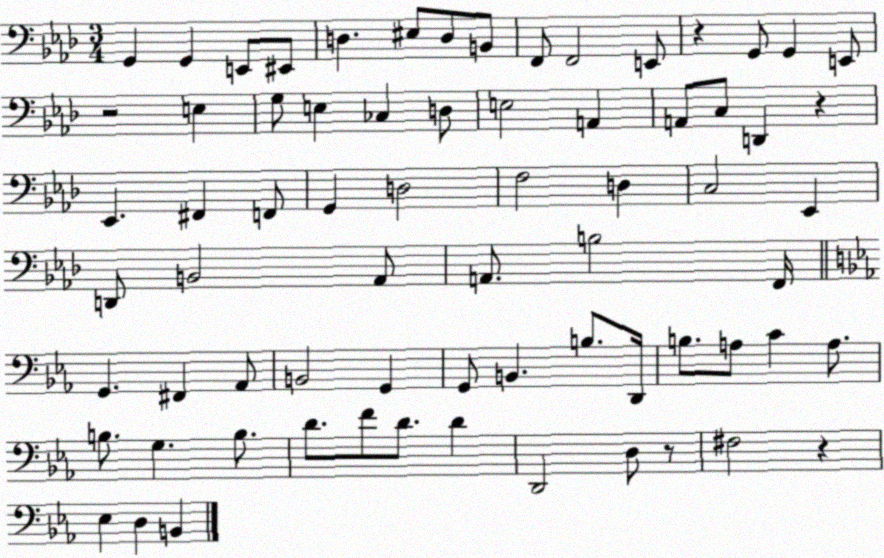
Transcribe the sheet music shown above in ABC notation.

X:1
T:
M:3/4
L:1/8
K:Ab clef=bass
G,,2 G,,2 =E,, ^E,, | =D,3 ^E, =D, =B,, | F,, F,,4 =E,, | z2 G,, G,,2 =E,, |
z4 =E,2 | G, =E,2 _C,2 =D, | =E,4 =A,,2 | =A,, C, =D,,2 z2 |
E,,3 ^F,,2 =F,, | G,,2 =D,4 | F,4 =D,2 | C,4 E,,2 |
=D,, =B,,4 A,, | =A,,3/2 =B,4 F,,/2 ||
K:Eb clef=bass
G,,3 ^F,,2 A,, | =B,,4 G,,2 | G,, =B,,3 =B,3/2 D,,/2 | =B,3/2 =A, C2 =A,3/2 |
=B,3/2 G,3 =B,3/2 | D3/2 F D3/2 D2 | D,,4 D, z | ^F,4 z2 |
E,2 D,2 =B,,2 |]